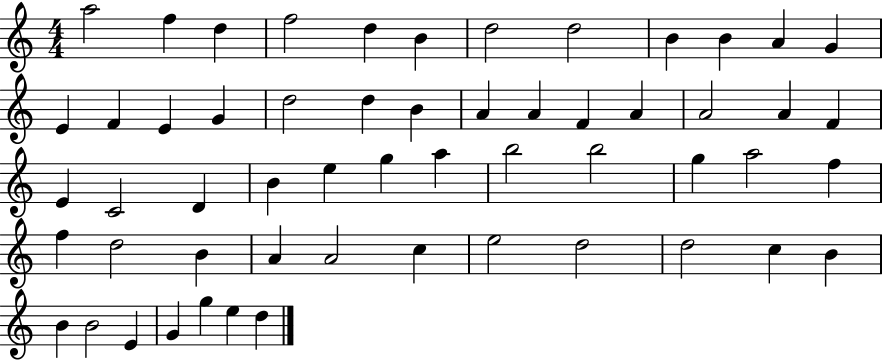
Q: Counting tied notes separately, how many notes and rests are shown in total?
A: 56